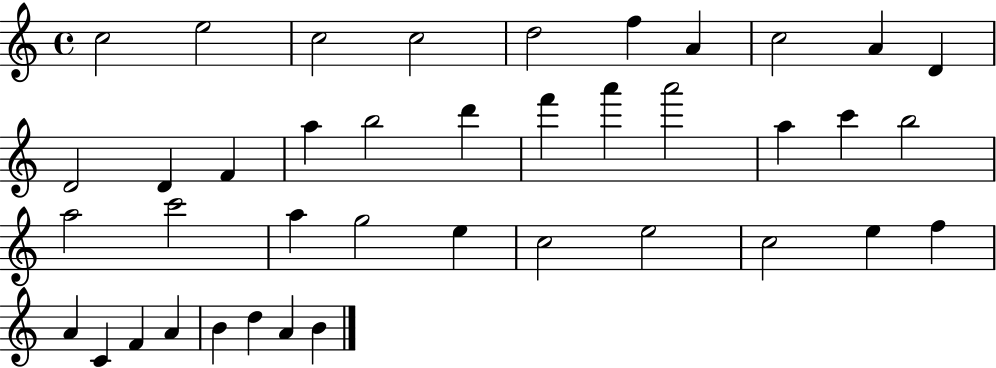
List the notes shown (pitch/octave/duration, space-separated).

C5/h E5/h C5/h C5/h D5/h F5/q A4/q C5/h A4/q D4/q D4/h D4/q F4/q A5/q B5/h D6/q F6/q A6/q A6/h A5/q C6/q B5/h A5/h C6/h A5/q G5/h E5/q C5/h E5/h C5/h E5/q F5/q A4/q C4/q F4/q A4/q B4/q D5/q A4/q B4/q